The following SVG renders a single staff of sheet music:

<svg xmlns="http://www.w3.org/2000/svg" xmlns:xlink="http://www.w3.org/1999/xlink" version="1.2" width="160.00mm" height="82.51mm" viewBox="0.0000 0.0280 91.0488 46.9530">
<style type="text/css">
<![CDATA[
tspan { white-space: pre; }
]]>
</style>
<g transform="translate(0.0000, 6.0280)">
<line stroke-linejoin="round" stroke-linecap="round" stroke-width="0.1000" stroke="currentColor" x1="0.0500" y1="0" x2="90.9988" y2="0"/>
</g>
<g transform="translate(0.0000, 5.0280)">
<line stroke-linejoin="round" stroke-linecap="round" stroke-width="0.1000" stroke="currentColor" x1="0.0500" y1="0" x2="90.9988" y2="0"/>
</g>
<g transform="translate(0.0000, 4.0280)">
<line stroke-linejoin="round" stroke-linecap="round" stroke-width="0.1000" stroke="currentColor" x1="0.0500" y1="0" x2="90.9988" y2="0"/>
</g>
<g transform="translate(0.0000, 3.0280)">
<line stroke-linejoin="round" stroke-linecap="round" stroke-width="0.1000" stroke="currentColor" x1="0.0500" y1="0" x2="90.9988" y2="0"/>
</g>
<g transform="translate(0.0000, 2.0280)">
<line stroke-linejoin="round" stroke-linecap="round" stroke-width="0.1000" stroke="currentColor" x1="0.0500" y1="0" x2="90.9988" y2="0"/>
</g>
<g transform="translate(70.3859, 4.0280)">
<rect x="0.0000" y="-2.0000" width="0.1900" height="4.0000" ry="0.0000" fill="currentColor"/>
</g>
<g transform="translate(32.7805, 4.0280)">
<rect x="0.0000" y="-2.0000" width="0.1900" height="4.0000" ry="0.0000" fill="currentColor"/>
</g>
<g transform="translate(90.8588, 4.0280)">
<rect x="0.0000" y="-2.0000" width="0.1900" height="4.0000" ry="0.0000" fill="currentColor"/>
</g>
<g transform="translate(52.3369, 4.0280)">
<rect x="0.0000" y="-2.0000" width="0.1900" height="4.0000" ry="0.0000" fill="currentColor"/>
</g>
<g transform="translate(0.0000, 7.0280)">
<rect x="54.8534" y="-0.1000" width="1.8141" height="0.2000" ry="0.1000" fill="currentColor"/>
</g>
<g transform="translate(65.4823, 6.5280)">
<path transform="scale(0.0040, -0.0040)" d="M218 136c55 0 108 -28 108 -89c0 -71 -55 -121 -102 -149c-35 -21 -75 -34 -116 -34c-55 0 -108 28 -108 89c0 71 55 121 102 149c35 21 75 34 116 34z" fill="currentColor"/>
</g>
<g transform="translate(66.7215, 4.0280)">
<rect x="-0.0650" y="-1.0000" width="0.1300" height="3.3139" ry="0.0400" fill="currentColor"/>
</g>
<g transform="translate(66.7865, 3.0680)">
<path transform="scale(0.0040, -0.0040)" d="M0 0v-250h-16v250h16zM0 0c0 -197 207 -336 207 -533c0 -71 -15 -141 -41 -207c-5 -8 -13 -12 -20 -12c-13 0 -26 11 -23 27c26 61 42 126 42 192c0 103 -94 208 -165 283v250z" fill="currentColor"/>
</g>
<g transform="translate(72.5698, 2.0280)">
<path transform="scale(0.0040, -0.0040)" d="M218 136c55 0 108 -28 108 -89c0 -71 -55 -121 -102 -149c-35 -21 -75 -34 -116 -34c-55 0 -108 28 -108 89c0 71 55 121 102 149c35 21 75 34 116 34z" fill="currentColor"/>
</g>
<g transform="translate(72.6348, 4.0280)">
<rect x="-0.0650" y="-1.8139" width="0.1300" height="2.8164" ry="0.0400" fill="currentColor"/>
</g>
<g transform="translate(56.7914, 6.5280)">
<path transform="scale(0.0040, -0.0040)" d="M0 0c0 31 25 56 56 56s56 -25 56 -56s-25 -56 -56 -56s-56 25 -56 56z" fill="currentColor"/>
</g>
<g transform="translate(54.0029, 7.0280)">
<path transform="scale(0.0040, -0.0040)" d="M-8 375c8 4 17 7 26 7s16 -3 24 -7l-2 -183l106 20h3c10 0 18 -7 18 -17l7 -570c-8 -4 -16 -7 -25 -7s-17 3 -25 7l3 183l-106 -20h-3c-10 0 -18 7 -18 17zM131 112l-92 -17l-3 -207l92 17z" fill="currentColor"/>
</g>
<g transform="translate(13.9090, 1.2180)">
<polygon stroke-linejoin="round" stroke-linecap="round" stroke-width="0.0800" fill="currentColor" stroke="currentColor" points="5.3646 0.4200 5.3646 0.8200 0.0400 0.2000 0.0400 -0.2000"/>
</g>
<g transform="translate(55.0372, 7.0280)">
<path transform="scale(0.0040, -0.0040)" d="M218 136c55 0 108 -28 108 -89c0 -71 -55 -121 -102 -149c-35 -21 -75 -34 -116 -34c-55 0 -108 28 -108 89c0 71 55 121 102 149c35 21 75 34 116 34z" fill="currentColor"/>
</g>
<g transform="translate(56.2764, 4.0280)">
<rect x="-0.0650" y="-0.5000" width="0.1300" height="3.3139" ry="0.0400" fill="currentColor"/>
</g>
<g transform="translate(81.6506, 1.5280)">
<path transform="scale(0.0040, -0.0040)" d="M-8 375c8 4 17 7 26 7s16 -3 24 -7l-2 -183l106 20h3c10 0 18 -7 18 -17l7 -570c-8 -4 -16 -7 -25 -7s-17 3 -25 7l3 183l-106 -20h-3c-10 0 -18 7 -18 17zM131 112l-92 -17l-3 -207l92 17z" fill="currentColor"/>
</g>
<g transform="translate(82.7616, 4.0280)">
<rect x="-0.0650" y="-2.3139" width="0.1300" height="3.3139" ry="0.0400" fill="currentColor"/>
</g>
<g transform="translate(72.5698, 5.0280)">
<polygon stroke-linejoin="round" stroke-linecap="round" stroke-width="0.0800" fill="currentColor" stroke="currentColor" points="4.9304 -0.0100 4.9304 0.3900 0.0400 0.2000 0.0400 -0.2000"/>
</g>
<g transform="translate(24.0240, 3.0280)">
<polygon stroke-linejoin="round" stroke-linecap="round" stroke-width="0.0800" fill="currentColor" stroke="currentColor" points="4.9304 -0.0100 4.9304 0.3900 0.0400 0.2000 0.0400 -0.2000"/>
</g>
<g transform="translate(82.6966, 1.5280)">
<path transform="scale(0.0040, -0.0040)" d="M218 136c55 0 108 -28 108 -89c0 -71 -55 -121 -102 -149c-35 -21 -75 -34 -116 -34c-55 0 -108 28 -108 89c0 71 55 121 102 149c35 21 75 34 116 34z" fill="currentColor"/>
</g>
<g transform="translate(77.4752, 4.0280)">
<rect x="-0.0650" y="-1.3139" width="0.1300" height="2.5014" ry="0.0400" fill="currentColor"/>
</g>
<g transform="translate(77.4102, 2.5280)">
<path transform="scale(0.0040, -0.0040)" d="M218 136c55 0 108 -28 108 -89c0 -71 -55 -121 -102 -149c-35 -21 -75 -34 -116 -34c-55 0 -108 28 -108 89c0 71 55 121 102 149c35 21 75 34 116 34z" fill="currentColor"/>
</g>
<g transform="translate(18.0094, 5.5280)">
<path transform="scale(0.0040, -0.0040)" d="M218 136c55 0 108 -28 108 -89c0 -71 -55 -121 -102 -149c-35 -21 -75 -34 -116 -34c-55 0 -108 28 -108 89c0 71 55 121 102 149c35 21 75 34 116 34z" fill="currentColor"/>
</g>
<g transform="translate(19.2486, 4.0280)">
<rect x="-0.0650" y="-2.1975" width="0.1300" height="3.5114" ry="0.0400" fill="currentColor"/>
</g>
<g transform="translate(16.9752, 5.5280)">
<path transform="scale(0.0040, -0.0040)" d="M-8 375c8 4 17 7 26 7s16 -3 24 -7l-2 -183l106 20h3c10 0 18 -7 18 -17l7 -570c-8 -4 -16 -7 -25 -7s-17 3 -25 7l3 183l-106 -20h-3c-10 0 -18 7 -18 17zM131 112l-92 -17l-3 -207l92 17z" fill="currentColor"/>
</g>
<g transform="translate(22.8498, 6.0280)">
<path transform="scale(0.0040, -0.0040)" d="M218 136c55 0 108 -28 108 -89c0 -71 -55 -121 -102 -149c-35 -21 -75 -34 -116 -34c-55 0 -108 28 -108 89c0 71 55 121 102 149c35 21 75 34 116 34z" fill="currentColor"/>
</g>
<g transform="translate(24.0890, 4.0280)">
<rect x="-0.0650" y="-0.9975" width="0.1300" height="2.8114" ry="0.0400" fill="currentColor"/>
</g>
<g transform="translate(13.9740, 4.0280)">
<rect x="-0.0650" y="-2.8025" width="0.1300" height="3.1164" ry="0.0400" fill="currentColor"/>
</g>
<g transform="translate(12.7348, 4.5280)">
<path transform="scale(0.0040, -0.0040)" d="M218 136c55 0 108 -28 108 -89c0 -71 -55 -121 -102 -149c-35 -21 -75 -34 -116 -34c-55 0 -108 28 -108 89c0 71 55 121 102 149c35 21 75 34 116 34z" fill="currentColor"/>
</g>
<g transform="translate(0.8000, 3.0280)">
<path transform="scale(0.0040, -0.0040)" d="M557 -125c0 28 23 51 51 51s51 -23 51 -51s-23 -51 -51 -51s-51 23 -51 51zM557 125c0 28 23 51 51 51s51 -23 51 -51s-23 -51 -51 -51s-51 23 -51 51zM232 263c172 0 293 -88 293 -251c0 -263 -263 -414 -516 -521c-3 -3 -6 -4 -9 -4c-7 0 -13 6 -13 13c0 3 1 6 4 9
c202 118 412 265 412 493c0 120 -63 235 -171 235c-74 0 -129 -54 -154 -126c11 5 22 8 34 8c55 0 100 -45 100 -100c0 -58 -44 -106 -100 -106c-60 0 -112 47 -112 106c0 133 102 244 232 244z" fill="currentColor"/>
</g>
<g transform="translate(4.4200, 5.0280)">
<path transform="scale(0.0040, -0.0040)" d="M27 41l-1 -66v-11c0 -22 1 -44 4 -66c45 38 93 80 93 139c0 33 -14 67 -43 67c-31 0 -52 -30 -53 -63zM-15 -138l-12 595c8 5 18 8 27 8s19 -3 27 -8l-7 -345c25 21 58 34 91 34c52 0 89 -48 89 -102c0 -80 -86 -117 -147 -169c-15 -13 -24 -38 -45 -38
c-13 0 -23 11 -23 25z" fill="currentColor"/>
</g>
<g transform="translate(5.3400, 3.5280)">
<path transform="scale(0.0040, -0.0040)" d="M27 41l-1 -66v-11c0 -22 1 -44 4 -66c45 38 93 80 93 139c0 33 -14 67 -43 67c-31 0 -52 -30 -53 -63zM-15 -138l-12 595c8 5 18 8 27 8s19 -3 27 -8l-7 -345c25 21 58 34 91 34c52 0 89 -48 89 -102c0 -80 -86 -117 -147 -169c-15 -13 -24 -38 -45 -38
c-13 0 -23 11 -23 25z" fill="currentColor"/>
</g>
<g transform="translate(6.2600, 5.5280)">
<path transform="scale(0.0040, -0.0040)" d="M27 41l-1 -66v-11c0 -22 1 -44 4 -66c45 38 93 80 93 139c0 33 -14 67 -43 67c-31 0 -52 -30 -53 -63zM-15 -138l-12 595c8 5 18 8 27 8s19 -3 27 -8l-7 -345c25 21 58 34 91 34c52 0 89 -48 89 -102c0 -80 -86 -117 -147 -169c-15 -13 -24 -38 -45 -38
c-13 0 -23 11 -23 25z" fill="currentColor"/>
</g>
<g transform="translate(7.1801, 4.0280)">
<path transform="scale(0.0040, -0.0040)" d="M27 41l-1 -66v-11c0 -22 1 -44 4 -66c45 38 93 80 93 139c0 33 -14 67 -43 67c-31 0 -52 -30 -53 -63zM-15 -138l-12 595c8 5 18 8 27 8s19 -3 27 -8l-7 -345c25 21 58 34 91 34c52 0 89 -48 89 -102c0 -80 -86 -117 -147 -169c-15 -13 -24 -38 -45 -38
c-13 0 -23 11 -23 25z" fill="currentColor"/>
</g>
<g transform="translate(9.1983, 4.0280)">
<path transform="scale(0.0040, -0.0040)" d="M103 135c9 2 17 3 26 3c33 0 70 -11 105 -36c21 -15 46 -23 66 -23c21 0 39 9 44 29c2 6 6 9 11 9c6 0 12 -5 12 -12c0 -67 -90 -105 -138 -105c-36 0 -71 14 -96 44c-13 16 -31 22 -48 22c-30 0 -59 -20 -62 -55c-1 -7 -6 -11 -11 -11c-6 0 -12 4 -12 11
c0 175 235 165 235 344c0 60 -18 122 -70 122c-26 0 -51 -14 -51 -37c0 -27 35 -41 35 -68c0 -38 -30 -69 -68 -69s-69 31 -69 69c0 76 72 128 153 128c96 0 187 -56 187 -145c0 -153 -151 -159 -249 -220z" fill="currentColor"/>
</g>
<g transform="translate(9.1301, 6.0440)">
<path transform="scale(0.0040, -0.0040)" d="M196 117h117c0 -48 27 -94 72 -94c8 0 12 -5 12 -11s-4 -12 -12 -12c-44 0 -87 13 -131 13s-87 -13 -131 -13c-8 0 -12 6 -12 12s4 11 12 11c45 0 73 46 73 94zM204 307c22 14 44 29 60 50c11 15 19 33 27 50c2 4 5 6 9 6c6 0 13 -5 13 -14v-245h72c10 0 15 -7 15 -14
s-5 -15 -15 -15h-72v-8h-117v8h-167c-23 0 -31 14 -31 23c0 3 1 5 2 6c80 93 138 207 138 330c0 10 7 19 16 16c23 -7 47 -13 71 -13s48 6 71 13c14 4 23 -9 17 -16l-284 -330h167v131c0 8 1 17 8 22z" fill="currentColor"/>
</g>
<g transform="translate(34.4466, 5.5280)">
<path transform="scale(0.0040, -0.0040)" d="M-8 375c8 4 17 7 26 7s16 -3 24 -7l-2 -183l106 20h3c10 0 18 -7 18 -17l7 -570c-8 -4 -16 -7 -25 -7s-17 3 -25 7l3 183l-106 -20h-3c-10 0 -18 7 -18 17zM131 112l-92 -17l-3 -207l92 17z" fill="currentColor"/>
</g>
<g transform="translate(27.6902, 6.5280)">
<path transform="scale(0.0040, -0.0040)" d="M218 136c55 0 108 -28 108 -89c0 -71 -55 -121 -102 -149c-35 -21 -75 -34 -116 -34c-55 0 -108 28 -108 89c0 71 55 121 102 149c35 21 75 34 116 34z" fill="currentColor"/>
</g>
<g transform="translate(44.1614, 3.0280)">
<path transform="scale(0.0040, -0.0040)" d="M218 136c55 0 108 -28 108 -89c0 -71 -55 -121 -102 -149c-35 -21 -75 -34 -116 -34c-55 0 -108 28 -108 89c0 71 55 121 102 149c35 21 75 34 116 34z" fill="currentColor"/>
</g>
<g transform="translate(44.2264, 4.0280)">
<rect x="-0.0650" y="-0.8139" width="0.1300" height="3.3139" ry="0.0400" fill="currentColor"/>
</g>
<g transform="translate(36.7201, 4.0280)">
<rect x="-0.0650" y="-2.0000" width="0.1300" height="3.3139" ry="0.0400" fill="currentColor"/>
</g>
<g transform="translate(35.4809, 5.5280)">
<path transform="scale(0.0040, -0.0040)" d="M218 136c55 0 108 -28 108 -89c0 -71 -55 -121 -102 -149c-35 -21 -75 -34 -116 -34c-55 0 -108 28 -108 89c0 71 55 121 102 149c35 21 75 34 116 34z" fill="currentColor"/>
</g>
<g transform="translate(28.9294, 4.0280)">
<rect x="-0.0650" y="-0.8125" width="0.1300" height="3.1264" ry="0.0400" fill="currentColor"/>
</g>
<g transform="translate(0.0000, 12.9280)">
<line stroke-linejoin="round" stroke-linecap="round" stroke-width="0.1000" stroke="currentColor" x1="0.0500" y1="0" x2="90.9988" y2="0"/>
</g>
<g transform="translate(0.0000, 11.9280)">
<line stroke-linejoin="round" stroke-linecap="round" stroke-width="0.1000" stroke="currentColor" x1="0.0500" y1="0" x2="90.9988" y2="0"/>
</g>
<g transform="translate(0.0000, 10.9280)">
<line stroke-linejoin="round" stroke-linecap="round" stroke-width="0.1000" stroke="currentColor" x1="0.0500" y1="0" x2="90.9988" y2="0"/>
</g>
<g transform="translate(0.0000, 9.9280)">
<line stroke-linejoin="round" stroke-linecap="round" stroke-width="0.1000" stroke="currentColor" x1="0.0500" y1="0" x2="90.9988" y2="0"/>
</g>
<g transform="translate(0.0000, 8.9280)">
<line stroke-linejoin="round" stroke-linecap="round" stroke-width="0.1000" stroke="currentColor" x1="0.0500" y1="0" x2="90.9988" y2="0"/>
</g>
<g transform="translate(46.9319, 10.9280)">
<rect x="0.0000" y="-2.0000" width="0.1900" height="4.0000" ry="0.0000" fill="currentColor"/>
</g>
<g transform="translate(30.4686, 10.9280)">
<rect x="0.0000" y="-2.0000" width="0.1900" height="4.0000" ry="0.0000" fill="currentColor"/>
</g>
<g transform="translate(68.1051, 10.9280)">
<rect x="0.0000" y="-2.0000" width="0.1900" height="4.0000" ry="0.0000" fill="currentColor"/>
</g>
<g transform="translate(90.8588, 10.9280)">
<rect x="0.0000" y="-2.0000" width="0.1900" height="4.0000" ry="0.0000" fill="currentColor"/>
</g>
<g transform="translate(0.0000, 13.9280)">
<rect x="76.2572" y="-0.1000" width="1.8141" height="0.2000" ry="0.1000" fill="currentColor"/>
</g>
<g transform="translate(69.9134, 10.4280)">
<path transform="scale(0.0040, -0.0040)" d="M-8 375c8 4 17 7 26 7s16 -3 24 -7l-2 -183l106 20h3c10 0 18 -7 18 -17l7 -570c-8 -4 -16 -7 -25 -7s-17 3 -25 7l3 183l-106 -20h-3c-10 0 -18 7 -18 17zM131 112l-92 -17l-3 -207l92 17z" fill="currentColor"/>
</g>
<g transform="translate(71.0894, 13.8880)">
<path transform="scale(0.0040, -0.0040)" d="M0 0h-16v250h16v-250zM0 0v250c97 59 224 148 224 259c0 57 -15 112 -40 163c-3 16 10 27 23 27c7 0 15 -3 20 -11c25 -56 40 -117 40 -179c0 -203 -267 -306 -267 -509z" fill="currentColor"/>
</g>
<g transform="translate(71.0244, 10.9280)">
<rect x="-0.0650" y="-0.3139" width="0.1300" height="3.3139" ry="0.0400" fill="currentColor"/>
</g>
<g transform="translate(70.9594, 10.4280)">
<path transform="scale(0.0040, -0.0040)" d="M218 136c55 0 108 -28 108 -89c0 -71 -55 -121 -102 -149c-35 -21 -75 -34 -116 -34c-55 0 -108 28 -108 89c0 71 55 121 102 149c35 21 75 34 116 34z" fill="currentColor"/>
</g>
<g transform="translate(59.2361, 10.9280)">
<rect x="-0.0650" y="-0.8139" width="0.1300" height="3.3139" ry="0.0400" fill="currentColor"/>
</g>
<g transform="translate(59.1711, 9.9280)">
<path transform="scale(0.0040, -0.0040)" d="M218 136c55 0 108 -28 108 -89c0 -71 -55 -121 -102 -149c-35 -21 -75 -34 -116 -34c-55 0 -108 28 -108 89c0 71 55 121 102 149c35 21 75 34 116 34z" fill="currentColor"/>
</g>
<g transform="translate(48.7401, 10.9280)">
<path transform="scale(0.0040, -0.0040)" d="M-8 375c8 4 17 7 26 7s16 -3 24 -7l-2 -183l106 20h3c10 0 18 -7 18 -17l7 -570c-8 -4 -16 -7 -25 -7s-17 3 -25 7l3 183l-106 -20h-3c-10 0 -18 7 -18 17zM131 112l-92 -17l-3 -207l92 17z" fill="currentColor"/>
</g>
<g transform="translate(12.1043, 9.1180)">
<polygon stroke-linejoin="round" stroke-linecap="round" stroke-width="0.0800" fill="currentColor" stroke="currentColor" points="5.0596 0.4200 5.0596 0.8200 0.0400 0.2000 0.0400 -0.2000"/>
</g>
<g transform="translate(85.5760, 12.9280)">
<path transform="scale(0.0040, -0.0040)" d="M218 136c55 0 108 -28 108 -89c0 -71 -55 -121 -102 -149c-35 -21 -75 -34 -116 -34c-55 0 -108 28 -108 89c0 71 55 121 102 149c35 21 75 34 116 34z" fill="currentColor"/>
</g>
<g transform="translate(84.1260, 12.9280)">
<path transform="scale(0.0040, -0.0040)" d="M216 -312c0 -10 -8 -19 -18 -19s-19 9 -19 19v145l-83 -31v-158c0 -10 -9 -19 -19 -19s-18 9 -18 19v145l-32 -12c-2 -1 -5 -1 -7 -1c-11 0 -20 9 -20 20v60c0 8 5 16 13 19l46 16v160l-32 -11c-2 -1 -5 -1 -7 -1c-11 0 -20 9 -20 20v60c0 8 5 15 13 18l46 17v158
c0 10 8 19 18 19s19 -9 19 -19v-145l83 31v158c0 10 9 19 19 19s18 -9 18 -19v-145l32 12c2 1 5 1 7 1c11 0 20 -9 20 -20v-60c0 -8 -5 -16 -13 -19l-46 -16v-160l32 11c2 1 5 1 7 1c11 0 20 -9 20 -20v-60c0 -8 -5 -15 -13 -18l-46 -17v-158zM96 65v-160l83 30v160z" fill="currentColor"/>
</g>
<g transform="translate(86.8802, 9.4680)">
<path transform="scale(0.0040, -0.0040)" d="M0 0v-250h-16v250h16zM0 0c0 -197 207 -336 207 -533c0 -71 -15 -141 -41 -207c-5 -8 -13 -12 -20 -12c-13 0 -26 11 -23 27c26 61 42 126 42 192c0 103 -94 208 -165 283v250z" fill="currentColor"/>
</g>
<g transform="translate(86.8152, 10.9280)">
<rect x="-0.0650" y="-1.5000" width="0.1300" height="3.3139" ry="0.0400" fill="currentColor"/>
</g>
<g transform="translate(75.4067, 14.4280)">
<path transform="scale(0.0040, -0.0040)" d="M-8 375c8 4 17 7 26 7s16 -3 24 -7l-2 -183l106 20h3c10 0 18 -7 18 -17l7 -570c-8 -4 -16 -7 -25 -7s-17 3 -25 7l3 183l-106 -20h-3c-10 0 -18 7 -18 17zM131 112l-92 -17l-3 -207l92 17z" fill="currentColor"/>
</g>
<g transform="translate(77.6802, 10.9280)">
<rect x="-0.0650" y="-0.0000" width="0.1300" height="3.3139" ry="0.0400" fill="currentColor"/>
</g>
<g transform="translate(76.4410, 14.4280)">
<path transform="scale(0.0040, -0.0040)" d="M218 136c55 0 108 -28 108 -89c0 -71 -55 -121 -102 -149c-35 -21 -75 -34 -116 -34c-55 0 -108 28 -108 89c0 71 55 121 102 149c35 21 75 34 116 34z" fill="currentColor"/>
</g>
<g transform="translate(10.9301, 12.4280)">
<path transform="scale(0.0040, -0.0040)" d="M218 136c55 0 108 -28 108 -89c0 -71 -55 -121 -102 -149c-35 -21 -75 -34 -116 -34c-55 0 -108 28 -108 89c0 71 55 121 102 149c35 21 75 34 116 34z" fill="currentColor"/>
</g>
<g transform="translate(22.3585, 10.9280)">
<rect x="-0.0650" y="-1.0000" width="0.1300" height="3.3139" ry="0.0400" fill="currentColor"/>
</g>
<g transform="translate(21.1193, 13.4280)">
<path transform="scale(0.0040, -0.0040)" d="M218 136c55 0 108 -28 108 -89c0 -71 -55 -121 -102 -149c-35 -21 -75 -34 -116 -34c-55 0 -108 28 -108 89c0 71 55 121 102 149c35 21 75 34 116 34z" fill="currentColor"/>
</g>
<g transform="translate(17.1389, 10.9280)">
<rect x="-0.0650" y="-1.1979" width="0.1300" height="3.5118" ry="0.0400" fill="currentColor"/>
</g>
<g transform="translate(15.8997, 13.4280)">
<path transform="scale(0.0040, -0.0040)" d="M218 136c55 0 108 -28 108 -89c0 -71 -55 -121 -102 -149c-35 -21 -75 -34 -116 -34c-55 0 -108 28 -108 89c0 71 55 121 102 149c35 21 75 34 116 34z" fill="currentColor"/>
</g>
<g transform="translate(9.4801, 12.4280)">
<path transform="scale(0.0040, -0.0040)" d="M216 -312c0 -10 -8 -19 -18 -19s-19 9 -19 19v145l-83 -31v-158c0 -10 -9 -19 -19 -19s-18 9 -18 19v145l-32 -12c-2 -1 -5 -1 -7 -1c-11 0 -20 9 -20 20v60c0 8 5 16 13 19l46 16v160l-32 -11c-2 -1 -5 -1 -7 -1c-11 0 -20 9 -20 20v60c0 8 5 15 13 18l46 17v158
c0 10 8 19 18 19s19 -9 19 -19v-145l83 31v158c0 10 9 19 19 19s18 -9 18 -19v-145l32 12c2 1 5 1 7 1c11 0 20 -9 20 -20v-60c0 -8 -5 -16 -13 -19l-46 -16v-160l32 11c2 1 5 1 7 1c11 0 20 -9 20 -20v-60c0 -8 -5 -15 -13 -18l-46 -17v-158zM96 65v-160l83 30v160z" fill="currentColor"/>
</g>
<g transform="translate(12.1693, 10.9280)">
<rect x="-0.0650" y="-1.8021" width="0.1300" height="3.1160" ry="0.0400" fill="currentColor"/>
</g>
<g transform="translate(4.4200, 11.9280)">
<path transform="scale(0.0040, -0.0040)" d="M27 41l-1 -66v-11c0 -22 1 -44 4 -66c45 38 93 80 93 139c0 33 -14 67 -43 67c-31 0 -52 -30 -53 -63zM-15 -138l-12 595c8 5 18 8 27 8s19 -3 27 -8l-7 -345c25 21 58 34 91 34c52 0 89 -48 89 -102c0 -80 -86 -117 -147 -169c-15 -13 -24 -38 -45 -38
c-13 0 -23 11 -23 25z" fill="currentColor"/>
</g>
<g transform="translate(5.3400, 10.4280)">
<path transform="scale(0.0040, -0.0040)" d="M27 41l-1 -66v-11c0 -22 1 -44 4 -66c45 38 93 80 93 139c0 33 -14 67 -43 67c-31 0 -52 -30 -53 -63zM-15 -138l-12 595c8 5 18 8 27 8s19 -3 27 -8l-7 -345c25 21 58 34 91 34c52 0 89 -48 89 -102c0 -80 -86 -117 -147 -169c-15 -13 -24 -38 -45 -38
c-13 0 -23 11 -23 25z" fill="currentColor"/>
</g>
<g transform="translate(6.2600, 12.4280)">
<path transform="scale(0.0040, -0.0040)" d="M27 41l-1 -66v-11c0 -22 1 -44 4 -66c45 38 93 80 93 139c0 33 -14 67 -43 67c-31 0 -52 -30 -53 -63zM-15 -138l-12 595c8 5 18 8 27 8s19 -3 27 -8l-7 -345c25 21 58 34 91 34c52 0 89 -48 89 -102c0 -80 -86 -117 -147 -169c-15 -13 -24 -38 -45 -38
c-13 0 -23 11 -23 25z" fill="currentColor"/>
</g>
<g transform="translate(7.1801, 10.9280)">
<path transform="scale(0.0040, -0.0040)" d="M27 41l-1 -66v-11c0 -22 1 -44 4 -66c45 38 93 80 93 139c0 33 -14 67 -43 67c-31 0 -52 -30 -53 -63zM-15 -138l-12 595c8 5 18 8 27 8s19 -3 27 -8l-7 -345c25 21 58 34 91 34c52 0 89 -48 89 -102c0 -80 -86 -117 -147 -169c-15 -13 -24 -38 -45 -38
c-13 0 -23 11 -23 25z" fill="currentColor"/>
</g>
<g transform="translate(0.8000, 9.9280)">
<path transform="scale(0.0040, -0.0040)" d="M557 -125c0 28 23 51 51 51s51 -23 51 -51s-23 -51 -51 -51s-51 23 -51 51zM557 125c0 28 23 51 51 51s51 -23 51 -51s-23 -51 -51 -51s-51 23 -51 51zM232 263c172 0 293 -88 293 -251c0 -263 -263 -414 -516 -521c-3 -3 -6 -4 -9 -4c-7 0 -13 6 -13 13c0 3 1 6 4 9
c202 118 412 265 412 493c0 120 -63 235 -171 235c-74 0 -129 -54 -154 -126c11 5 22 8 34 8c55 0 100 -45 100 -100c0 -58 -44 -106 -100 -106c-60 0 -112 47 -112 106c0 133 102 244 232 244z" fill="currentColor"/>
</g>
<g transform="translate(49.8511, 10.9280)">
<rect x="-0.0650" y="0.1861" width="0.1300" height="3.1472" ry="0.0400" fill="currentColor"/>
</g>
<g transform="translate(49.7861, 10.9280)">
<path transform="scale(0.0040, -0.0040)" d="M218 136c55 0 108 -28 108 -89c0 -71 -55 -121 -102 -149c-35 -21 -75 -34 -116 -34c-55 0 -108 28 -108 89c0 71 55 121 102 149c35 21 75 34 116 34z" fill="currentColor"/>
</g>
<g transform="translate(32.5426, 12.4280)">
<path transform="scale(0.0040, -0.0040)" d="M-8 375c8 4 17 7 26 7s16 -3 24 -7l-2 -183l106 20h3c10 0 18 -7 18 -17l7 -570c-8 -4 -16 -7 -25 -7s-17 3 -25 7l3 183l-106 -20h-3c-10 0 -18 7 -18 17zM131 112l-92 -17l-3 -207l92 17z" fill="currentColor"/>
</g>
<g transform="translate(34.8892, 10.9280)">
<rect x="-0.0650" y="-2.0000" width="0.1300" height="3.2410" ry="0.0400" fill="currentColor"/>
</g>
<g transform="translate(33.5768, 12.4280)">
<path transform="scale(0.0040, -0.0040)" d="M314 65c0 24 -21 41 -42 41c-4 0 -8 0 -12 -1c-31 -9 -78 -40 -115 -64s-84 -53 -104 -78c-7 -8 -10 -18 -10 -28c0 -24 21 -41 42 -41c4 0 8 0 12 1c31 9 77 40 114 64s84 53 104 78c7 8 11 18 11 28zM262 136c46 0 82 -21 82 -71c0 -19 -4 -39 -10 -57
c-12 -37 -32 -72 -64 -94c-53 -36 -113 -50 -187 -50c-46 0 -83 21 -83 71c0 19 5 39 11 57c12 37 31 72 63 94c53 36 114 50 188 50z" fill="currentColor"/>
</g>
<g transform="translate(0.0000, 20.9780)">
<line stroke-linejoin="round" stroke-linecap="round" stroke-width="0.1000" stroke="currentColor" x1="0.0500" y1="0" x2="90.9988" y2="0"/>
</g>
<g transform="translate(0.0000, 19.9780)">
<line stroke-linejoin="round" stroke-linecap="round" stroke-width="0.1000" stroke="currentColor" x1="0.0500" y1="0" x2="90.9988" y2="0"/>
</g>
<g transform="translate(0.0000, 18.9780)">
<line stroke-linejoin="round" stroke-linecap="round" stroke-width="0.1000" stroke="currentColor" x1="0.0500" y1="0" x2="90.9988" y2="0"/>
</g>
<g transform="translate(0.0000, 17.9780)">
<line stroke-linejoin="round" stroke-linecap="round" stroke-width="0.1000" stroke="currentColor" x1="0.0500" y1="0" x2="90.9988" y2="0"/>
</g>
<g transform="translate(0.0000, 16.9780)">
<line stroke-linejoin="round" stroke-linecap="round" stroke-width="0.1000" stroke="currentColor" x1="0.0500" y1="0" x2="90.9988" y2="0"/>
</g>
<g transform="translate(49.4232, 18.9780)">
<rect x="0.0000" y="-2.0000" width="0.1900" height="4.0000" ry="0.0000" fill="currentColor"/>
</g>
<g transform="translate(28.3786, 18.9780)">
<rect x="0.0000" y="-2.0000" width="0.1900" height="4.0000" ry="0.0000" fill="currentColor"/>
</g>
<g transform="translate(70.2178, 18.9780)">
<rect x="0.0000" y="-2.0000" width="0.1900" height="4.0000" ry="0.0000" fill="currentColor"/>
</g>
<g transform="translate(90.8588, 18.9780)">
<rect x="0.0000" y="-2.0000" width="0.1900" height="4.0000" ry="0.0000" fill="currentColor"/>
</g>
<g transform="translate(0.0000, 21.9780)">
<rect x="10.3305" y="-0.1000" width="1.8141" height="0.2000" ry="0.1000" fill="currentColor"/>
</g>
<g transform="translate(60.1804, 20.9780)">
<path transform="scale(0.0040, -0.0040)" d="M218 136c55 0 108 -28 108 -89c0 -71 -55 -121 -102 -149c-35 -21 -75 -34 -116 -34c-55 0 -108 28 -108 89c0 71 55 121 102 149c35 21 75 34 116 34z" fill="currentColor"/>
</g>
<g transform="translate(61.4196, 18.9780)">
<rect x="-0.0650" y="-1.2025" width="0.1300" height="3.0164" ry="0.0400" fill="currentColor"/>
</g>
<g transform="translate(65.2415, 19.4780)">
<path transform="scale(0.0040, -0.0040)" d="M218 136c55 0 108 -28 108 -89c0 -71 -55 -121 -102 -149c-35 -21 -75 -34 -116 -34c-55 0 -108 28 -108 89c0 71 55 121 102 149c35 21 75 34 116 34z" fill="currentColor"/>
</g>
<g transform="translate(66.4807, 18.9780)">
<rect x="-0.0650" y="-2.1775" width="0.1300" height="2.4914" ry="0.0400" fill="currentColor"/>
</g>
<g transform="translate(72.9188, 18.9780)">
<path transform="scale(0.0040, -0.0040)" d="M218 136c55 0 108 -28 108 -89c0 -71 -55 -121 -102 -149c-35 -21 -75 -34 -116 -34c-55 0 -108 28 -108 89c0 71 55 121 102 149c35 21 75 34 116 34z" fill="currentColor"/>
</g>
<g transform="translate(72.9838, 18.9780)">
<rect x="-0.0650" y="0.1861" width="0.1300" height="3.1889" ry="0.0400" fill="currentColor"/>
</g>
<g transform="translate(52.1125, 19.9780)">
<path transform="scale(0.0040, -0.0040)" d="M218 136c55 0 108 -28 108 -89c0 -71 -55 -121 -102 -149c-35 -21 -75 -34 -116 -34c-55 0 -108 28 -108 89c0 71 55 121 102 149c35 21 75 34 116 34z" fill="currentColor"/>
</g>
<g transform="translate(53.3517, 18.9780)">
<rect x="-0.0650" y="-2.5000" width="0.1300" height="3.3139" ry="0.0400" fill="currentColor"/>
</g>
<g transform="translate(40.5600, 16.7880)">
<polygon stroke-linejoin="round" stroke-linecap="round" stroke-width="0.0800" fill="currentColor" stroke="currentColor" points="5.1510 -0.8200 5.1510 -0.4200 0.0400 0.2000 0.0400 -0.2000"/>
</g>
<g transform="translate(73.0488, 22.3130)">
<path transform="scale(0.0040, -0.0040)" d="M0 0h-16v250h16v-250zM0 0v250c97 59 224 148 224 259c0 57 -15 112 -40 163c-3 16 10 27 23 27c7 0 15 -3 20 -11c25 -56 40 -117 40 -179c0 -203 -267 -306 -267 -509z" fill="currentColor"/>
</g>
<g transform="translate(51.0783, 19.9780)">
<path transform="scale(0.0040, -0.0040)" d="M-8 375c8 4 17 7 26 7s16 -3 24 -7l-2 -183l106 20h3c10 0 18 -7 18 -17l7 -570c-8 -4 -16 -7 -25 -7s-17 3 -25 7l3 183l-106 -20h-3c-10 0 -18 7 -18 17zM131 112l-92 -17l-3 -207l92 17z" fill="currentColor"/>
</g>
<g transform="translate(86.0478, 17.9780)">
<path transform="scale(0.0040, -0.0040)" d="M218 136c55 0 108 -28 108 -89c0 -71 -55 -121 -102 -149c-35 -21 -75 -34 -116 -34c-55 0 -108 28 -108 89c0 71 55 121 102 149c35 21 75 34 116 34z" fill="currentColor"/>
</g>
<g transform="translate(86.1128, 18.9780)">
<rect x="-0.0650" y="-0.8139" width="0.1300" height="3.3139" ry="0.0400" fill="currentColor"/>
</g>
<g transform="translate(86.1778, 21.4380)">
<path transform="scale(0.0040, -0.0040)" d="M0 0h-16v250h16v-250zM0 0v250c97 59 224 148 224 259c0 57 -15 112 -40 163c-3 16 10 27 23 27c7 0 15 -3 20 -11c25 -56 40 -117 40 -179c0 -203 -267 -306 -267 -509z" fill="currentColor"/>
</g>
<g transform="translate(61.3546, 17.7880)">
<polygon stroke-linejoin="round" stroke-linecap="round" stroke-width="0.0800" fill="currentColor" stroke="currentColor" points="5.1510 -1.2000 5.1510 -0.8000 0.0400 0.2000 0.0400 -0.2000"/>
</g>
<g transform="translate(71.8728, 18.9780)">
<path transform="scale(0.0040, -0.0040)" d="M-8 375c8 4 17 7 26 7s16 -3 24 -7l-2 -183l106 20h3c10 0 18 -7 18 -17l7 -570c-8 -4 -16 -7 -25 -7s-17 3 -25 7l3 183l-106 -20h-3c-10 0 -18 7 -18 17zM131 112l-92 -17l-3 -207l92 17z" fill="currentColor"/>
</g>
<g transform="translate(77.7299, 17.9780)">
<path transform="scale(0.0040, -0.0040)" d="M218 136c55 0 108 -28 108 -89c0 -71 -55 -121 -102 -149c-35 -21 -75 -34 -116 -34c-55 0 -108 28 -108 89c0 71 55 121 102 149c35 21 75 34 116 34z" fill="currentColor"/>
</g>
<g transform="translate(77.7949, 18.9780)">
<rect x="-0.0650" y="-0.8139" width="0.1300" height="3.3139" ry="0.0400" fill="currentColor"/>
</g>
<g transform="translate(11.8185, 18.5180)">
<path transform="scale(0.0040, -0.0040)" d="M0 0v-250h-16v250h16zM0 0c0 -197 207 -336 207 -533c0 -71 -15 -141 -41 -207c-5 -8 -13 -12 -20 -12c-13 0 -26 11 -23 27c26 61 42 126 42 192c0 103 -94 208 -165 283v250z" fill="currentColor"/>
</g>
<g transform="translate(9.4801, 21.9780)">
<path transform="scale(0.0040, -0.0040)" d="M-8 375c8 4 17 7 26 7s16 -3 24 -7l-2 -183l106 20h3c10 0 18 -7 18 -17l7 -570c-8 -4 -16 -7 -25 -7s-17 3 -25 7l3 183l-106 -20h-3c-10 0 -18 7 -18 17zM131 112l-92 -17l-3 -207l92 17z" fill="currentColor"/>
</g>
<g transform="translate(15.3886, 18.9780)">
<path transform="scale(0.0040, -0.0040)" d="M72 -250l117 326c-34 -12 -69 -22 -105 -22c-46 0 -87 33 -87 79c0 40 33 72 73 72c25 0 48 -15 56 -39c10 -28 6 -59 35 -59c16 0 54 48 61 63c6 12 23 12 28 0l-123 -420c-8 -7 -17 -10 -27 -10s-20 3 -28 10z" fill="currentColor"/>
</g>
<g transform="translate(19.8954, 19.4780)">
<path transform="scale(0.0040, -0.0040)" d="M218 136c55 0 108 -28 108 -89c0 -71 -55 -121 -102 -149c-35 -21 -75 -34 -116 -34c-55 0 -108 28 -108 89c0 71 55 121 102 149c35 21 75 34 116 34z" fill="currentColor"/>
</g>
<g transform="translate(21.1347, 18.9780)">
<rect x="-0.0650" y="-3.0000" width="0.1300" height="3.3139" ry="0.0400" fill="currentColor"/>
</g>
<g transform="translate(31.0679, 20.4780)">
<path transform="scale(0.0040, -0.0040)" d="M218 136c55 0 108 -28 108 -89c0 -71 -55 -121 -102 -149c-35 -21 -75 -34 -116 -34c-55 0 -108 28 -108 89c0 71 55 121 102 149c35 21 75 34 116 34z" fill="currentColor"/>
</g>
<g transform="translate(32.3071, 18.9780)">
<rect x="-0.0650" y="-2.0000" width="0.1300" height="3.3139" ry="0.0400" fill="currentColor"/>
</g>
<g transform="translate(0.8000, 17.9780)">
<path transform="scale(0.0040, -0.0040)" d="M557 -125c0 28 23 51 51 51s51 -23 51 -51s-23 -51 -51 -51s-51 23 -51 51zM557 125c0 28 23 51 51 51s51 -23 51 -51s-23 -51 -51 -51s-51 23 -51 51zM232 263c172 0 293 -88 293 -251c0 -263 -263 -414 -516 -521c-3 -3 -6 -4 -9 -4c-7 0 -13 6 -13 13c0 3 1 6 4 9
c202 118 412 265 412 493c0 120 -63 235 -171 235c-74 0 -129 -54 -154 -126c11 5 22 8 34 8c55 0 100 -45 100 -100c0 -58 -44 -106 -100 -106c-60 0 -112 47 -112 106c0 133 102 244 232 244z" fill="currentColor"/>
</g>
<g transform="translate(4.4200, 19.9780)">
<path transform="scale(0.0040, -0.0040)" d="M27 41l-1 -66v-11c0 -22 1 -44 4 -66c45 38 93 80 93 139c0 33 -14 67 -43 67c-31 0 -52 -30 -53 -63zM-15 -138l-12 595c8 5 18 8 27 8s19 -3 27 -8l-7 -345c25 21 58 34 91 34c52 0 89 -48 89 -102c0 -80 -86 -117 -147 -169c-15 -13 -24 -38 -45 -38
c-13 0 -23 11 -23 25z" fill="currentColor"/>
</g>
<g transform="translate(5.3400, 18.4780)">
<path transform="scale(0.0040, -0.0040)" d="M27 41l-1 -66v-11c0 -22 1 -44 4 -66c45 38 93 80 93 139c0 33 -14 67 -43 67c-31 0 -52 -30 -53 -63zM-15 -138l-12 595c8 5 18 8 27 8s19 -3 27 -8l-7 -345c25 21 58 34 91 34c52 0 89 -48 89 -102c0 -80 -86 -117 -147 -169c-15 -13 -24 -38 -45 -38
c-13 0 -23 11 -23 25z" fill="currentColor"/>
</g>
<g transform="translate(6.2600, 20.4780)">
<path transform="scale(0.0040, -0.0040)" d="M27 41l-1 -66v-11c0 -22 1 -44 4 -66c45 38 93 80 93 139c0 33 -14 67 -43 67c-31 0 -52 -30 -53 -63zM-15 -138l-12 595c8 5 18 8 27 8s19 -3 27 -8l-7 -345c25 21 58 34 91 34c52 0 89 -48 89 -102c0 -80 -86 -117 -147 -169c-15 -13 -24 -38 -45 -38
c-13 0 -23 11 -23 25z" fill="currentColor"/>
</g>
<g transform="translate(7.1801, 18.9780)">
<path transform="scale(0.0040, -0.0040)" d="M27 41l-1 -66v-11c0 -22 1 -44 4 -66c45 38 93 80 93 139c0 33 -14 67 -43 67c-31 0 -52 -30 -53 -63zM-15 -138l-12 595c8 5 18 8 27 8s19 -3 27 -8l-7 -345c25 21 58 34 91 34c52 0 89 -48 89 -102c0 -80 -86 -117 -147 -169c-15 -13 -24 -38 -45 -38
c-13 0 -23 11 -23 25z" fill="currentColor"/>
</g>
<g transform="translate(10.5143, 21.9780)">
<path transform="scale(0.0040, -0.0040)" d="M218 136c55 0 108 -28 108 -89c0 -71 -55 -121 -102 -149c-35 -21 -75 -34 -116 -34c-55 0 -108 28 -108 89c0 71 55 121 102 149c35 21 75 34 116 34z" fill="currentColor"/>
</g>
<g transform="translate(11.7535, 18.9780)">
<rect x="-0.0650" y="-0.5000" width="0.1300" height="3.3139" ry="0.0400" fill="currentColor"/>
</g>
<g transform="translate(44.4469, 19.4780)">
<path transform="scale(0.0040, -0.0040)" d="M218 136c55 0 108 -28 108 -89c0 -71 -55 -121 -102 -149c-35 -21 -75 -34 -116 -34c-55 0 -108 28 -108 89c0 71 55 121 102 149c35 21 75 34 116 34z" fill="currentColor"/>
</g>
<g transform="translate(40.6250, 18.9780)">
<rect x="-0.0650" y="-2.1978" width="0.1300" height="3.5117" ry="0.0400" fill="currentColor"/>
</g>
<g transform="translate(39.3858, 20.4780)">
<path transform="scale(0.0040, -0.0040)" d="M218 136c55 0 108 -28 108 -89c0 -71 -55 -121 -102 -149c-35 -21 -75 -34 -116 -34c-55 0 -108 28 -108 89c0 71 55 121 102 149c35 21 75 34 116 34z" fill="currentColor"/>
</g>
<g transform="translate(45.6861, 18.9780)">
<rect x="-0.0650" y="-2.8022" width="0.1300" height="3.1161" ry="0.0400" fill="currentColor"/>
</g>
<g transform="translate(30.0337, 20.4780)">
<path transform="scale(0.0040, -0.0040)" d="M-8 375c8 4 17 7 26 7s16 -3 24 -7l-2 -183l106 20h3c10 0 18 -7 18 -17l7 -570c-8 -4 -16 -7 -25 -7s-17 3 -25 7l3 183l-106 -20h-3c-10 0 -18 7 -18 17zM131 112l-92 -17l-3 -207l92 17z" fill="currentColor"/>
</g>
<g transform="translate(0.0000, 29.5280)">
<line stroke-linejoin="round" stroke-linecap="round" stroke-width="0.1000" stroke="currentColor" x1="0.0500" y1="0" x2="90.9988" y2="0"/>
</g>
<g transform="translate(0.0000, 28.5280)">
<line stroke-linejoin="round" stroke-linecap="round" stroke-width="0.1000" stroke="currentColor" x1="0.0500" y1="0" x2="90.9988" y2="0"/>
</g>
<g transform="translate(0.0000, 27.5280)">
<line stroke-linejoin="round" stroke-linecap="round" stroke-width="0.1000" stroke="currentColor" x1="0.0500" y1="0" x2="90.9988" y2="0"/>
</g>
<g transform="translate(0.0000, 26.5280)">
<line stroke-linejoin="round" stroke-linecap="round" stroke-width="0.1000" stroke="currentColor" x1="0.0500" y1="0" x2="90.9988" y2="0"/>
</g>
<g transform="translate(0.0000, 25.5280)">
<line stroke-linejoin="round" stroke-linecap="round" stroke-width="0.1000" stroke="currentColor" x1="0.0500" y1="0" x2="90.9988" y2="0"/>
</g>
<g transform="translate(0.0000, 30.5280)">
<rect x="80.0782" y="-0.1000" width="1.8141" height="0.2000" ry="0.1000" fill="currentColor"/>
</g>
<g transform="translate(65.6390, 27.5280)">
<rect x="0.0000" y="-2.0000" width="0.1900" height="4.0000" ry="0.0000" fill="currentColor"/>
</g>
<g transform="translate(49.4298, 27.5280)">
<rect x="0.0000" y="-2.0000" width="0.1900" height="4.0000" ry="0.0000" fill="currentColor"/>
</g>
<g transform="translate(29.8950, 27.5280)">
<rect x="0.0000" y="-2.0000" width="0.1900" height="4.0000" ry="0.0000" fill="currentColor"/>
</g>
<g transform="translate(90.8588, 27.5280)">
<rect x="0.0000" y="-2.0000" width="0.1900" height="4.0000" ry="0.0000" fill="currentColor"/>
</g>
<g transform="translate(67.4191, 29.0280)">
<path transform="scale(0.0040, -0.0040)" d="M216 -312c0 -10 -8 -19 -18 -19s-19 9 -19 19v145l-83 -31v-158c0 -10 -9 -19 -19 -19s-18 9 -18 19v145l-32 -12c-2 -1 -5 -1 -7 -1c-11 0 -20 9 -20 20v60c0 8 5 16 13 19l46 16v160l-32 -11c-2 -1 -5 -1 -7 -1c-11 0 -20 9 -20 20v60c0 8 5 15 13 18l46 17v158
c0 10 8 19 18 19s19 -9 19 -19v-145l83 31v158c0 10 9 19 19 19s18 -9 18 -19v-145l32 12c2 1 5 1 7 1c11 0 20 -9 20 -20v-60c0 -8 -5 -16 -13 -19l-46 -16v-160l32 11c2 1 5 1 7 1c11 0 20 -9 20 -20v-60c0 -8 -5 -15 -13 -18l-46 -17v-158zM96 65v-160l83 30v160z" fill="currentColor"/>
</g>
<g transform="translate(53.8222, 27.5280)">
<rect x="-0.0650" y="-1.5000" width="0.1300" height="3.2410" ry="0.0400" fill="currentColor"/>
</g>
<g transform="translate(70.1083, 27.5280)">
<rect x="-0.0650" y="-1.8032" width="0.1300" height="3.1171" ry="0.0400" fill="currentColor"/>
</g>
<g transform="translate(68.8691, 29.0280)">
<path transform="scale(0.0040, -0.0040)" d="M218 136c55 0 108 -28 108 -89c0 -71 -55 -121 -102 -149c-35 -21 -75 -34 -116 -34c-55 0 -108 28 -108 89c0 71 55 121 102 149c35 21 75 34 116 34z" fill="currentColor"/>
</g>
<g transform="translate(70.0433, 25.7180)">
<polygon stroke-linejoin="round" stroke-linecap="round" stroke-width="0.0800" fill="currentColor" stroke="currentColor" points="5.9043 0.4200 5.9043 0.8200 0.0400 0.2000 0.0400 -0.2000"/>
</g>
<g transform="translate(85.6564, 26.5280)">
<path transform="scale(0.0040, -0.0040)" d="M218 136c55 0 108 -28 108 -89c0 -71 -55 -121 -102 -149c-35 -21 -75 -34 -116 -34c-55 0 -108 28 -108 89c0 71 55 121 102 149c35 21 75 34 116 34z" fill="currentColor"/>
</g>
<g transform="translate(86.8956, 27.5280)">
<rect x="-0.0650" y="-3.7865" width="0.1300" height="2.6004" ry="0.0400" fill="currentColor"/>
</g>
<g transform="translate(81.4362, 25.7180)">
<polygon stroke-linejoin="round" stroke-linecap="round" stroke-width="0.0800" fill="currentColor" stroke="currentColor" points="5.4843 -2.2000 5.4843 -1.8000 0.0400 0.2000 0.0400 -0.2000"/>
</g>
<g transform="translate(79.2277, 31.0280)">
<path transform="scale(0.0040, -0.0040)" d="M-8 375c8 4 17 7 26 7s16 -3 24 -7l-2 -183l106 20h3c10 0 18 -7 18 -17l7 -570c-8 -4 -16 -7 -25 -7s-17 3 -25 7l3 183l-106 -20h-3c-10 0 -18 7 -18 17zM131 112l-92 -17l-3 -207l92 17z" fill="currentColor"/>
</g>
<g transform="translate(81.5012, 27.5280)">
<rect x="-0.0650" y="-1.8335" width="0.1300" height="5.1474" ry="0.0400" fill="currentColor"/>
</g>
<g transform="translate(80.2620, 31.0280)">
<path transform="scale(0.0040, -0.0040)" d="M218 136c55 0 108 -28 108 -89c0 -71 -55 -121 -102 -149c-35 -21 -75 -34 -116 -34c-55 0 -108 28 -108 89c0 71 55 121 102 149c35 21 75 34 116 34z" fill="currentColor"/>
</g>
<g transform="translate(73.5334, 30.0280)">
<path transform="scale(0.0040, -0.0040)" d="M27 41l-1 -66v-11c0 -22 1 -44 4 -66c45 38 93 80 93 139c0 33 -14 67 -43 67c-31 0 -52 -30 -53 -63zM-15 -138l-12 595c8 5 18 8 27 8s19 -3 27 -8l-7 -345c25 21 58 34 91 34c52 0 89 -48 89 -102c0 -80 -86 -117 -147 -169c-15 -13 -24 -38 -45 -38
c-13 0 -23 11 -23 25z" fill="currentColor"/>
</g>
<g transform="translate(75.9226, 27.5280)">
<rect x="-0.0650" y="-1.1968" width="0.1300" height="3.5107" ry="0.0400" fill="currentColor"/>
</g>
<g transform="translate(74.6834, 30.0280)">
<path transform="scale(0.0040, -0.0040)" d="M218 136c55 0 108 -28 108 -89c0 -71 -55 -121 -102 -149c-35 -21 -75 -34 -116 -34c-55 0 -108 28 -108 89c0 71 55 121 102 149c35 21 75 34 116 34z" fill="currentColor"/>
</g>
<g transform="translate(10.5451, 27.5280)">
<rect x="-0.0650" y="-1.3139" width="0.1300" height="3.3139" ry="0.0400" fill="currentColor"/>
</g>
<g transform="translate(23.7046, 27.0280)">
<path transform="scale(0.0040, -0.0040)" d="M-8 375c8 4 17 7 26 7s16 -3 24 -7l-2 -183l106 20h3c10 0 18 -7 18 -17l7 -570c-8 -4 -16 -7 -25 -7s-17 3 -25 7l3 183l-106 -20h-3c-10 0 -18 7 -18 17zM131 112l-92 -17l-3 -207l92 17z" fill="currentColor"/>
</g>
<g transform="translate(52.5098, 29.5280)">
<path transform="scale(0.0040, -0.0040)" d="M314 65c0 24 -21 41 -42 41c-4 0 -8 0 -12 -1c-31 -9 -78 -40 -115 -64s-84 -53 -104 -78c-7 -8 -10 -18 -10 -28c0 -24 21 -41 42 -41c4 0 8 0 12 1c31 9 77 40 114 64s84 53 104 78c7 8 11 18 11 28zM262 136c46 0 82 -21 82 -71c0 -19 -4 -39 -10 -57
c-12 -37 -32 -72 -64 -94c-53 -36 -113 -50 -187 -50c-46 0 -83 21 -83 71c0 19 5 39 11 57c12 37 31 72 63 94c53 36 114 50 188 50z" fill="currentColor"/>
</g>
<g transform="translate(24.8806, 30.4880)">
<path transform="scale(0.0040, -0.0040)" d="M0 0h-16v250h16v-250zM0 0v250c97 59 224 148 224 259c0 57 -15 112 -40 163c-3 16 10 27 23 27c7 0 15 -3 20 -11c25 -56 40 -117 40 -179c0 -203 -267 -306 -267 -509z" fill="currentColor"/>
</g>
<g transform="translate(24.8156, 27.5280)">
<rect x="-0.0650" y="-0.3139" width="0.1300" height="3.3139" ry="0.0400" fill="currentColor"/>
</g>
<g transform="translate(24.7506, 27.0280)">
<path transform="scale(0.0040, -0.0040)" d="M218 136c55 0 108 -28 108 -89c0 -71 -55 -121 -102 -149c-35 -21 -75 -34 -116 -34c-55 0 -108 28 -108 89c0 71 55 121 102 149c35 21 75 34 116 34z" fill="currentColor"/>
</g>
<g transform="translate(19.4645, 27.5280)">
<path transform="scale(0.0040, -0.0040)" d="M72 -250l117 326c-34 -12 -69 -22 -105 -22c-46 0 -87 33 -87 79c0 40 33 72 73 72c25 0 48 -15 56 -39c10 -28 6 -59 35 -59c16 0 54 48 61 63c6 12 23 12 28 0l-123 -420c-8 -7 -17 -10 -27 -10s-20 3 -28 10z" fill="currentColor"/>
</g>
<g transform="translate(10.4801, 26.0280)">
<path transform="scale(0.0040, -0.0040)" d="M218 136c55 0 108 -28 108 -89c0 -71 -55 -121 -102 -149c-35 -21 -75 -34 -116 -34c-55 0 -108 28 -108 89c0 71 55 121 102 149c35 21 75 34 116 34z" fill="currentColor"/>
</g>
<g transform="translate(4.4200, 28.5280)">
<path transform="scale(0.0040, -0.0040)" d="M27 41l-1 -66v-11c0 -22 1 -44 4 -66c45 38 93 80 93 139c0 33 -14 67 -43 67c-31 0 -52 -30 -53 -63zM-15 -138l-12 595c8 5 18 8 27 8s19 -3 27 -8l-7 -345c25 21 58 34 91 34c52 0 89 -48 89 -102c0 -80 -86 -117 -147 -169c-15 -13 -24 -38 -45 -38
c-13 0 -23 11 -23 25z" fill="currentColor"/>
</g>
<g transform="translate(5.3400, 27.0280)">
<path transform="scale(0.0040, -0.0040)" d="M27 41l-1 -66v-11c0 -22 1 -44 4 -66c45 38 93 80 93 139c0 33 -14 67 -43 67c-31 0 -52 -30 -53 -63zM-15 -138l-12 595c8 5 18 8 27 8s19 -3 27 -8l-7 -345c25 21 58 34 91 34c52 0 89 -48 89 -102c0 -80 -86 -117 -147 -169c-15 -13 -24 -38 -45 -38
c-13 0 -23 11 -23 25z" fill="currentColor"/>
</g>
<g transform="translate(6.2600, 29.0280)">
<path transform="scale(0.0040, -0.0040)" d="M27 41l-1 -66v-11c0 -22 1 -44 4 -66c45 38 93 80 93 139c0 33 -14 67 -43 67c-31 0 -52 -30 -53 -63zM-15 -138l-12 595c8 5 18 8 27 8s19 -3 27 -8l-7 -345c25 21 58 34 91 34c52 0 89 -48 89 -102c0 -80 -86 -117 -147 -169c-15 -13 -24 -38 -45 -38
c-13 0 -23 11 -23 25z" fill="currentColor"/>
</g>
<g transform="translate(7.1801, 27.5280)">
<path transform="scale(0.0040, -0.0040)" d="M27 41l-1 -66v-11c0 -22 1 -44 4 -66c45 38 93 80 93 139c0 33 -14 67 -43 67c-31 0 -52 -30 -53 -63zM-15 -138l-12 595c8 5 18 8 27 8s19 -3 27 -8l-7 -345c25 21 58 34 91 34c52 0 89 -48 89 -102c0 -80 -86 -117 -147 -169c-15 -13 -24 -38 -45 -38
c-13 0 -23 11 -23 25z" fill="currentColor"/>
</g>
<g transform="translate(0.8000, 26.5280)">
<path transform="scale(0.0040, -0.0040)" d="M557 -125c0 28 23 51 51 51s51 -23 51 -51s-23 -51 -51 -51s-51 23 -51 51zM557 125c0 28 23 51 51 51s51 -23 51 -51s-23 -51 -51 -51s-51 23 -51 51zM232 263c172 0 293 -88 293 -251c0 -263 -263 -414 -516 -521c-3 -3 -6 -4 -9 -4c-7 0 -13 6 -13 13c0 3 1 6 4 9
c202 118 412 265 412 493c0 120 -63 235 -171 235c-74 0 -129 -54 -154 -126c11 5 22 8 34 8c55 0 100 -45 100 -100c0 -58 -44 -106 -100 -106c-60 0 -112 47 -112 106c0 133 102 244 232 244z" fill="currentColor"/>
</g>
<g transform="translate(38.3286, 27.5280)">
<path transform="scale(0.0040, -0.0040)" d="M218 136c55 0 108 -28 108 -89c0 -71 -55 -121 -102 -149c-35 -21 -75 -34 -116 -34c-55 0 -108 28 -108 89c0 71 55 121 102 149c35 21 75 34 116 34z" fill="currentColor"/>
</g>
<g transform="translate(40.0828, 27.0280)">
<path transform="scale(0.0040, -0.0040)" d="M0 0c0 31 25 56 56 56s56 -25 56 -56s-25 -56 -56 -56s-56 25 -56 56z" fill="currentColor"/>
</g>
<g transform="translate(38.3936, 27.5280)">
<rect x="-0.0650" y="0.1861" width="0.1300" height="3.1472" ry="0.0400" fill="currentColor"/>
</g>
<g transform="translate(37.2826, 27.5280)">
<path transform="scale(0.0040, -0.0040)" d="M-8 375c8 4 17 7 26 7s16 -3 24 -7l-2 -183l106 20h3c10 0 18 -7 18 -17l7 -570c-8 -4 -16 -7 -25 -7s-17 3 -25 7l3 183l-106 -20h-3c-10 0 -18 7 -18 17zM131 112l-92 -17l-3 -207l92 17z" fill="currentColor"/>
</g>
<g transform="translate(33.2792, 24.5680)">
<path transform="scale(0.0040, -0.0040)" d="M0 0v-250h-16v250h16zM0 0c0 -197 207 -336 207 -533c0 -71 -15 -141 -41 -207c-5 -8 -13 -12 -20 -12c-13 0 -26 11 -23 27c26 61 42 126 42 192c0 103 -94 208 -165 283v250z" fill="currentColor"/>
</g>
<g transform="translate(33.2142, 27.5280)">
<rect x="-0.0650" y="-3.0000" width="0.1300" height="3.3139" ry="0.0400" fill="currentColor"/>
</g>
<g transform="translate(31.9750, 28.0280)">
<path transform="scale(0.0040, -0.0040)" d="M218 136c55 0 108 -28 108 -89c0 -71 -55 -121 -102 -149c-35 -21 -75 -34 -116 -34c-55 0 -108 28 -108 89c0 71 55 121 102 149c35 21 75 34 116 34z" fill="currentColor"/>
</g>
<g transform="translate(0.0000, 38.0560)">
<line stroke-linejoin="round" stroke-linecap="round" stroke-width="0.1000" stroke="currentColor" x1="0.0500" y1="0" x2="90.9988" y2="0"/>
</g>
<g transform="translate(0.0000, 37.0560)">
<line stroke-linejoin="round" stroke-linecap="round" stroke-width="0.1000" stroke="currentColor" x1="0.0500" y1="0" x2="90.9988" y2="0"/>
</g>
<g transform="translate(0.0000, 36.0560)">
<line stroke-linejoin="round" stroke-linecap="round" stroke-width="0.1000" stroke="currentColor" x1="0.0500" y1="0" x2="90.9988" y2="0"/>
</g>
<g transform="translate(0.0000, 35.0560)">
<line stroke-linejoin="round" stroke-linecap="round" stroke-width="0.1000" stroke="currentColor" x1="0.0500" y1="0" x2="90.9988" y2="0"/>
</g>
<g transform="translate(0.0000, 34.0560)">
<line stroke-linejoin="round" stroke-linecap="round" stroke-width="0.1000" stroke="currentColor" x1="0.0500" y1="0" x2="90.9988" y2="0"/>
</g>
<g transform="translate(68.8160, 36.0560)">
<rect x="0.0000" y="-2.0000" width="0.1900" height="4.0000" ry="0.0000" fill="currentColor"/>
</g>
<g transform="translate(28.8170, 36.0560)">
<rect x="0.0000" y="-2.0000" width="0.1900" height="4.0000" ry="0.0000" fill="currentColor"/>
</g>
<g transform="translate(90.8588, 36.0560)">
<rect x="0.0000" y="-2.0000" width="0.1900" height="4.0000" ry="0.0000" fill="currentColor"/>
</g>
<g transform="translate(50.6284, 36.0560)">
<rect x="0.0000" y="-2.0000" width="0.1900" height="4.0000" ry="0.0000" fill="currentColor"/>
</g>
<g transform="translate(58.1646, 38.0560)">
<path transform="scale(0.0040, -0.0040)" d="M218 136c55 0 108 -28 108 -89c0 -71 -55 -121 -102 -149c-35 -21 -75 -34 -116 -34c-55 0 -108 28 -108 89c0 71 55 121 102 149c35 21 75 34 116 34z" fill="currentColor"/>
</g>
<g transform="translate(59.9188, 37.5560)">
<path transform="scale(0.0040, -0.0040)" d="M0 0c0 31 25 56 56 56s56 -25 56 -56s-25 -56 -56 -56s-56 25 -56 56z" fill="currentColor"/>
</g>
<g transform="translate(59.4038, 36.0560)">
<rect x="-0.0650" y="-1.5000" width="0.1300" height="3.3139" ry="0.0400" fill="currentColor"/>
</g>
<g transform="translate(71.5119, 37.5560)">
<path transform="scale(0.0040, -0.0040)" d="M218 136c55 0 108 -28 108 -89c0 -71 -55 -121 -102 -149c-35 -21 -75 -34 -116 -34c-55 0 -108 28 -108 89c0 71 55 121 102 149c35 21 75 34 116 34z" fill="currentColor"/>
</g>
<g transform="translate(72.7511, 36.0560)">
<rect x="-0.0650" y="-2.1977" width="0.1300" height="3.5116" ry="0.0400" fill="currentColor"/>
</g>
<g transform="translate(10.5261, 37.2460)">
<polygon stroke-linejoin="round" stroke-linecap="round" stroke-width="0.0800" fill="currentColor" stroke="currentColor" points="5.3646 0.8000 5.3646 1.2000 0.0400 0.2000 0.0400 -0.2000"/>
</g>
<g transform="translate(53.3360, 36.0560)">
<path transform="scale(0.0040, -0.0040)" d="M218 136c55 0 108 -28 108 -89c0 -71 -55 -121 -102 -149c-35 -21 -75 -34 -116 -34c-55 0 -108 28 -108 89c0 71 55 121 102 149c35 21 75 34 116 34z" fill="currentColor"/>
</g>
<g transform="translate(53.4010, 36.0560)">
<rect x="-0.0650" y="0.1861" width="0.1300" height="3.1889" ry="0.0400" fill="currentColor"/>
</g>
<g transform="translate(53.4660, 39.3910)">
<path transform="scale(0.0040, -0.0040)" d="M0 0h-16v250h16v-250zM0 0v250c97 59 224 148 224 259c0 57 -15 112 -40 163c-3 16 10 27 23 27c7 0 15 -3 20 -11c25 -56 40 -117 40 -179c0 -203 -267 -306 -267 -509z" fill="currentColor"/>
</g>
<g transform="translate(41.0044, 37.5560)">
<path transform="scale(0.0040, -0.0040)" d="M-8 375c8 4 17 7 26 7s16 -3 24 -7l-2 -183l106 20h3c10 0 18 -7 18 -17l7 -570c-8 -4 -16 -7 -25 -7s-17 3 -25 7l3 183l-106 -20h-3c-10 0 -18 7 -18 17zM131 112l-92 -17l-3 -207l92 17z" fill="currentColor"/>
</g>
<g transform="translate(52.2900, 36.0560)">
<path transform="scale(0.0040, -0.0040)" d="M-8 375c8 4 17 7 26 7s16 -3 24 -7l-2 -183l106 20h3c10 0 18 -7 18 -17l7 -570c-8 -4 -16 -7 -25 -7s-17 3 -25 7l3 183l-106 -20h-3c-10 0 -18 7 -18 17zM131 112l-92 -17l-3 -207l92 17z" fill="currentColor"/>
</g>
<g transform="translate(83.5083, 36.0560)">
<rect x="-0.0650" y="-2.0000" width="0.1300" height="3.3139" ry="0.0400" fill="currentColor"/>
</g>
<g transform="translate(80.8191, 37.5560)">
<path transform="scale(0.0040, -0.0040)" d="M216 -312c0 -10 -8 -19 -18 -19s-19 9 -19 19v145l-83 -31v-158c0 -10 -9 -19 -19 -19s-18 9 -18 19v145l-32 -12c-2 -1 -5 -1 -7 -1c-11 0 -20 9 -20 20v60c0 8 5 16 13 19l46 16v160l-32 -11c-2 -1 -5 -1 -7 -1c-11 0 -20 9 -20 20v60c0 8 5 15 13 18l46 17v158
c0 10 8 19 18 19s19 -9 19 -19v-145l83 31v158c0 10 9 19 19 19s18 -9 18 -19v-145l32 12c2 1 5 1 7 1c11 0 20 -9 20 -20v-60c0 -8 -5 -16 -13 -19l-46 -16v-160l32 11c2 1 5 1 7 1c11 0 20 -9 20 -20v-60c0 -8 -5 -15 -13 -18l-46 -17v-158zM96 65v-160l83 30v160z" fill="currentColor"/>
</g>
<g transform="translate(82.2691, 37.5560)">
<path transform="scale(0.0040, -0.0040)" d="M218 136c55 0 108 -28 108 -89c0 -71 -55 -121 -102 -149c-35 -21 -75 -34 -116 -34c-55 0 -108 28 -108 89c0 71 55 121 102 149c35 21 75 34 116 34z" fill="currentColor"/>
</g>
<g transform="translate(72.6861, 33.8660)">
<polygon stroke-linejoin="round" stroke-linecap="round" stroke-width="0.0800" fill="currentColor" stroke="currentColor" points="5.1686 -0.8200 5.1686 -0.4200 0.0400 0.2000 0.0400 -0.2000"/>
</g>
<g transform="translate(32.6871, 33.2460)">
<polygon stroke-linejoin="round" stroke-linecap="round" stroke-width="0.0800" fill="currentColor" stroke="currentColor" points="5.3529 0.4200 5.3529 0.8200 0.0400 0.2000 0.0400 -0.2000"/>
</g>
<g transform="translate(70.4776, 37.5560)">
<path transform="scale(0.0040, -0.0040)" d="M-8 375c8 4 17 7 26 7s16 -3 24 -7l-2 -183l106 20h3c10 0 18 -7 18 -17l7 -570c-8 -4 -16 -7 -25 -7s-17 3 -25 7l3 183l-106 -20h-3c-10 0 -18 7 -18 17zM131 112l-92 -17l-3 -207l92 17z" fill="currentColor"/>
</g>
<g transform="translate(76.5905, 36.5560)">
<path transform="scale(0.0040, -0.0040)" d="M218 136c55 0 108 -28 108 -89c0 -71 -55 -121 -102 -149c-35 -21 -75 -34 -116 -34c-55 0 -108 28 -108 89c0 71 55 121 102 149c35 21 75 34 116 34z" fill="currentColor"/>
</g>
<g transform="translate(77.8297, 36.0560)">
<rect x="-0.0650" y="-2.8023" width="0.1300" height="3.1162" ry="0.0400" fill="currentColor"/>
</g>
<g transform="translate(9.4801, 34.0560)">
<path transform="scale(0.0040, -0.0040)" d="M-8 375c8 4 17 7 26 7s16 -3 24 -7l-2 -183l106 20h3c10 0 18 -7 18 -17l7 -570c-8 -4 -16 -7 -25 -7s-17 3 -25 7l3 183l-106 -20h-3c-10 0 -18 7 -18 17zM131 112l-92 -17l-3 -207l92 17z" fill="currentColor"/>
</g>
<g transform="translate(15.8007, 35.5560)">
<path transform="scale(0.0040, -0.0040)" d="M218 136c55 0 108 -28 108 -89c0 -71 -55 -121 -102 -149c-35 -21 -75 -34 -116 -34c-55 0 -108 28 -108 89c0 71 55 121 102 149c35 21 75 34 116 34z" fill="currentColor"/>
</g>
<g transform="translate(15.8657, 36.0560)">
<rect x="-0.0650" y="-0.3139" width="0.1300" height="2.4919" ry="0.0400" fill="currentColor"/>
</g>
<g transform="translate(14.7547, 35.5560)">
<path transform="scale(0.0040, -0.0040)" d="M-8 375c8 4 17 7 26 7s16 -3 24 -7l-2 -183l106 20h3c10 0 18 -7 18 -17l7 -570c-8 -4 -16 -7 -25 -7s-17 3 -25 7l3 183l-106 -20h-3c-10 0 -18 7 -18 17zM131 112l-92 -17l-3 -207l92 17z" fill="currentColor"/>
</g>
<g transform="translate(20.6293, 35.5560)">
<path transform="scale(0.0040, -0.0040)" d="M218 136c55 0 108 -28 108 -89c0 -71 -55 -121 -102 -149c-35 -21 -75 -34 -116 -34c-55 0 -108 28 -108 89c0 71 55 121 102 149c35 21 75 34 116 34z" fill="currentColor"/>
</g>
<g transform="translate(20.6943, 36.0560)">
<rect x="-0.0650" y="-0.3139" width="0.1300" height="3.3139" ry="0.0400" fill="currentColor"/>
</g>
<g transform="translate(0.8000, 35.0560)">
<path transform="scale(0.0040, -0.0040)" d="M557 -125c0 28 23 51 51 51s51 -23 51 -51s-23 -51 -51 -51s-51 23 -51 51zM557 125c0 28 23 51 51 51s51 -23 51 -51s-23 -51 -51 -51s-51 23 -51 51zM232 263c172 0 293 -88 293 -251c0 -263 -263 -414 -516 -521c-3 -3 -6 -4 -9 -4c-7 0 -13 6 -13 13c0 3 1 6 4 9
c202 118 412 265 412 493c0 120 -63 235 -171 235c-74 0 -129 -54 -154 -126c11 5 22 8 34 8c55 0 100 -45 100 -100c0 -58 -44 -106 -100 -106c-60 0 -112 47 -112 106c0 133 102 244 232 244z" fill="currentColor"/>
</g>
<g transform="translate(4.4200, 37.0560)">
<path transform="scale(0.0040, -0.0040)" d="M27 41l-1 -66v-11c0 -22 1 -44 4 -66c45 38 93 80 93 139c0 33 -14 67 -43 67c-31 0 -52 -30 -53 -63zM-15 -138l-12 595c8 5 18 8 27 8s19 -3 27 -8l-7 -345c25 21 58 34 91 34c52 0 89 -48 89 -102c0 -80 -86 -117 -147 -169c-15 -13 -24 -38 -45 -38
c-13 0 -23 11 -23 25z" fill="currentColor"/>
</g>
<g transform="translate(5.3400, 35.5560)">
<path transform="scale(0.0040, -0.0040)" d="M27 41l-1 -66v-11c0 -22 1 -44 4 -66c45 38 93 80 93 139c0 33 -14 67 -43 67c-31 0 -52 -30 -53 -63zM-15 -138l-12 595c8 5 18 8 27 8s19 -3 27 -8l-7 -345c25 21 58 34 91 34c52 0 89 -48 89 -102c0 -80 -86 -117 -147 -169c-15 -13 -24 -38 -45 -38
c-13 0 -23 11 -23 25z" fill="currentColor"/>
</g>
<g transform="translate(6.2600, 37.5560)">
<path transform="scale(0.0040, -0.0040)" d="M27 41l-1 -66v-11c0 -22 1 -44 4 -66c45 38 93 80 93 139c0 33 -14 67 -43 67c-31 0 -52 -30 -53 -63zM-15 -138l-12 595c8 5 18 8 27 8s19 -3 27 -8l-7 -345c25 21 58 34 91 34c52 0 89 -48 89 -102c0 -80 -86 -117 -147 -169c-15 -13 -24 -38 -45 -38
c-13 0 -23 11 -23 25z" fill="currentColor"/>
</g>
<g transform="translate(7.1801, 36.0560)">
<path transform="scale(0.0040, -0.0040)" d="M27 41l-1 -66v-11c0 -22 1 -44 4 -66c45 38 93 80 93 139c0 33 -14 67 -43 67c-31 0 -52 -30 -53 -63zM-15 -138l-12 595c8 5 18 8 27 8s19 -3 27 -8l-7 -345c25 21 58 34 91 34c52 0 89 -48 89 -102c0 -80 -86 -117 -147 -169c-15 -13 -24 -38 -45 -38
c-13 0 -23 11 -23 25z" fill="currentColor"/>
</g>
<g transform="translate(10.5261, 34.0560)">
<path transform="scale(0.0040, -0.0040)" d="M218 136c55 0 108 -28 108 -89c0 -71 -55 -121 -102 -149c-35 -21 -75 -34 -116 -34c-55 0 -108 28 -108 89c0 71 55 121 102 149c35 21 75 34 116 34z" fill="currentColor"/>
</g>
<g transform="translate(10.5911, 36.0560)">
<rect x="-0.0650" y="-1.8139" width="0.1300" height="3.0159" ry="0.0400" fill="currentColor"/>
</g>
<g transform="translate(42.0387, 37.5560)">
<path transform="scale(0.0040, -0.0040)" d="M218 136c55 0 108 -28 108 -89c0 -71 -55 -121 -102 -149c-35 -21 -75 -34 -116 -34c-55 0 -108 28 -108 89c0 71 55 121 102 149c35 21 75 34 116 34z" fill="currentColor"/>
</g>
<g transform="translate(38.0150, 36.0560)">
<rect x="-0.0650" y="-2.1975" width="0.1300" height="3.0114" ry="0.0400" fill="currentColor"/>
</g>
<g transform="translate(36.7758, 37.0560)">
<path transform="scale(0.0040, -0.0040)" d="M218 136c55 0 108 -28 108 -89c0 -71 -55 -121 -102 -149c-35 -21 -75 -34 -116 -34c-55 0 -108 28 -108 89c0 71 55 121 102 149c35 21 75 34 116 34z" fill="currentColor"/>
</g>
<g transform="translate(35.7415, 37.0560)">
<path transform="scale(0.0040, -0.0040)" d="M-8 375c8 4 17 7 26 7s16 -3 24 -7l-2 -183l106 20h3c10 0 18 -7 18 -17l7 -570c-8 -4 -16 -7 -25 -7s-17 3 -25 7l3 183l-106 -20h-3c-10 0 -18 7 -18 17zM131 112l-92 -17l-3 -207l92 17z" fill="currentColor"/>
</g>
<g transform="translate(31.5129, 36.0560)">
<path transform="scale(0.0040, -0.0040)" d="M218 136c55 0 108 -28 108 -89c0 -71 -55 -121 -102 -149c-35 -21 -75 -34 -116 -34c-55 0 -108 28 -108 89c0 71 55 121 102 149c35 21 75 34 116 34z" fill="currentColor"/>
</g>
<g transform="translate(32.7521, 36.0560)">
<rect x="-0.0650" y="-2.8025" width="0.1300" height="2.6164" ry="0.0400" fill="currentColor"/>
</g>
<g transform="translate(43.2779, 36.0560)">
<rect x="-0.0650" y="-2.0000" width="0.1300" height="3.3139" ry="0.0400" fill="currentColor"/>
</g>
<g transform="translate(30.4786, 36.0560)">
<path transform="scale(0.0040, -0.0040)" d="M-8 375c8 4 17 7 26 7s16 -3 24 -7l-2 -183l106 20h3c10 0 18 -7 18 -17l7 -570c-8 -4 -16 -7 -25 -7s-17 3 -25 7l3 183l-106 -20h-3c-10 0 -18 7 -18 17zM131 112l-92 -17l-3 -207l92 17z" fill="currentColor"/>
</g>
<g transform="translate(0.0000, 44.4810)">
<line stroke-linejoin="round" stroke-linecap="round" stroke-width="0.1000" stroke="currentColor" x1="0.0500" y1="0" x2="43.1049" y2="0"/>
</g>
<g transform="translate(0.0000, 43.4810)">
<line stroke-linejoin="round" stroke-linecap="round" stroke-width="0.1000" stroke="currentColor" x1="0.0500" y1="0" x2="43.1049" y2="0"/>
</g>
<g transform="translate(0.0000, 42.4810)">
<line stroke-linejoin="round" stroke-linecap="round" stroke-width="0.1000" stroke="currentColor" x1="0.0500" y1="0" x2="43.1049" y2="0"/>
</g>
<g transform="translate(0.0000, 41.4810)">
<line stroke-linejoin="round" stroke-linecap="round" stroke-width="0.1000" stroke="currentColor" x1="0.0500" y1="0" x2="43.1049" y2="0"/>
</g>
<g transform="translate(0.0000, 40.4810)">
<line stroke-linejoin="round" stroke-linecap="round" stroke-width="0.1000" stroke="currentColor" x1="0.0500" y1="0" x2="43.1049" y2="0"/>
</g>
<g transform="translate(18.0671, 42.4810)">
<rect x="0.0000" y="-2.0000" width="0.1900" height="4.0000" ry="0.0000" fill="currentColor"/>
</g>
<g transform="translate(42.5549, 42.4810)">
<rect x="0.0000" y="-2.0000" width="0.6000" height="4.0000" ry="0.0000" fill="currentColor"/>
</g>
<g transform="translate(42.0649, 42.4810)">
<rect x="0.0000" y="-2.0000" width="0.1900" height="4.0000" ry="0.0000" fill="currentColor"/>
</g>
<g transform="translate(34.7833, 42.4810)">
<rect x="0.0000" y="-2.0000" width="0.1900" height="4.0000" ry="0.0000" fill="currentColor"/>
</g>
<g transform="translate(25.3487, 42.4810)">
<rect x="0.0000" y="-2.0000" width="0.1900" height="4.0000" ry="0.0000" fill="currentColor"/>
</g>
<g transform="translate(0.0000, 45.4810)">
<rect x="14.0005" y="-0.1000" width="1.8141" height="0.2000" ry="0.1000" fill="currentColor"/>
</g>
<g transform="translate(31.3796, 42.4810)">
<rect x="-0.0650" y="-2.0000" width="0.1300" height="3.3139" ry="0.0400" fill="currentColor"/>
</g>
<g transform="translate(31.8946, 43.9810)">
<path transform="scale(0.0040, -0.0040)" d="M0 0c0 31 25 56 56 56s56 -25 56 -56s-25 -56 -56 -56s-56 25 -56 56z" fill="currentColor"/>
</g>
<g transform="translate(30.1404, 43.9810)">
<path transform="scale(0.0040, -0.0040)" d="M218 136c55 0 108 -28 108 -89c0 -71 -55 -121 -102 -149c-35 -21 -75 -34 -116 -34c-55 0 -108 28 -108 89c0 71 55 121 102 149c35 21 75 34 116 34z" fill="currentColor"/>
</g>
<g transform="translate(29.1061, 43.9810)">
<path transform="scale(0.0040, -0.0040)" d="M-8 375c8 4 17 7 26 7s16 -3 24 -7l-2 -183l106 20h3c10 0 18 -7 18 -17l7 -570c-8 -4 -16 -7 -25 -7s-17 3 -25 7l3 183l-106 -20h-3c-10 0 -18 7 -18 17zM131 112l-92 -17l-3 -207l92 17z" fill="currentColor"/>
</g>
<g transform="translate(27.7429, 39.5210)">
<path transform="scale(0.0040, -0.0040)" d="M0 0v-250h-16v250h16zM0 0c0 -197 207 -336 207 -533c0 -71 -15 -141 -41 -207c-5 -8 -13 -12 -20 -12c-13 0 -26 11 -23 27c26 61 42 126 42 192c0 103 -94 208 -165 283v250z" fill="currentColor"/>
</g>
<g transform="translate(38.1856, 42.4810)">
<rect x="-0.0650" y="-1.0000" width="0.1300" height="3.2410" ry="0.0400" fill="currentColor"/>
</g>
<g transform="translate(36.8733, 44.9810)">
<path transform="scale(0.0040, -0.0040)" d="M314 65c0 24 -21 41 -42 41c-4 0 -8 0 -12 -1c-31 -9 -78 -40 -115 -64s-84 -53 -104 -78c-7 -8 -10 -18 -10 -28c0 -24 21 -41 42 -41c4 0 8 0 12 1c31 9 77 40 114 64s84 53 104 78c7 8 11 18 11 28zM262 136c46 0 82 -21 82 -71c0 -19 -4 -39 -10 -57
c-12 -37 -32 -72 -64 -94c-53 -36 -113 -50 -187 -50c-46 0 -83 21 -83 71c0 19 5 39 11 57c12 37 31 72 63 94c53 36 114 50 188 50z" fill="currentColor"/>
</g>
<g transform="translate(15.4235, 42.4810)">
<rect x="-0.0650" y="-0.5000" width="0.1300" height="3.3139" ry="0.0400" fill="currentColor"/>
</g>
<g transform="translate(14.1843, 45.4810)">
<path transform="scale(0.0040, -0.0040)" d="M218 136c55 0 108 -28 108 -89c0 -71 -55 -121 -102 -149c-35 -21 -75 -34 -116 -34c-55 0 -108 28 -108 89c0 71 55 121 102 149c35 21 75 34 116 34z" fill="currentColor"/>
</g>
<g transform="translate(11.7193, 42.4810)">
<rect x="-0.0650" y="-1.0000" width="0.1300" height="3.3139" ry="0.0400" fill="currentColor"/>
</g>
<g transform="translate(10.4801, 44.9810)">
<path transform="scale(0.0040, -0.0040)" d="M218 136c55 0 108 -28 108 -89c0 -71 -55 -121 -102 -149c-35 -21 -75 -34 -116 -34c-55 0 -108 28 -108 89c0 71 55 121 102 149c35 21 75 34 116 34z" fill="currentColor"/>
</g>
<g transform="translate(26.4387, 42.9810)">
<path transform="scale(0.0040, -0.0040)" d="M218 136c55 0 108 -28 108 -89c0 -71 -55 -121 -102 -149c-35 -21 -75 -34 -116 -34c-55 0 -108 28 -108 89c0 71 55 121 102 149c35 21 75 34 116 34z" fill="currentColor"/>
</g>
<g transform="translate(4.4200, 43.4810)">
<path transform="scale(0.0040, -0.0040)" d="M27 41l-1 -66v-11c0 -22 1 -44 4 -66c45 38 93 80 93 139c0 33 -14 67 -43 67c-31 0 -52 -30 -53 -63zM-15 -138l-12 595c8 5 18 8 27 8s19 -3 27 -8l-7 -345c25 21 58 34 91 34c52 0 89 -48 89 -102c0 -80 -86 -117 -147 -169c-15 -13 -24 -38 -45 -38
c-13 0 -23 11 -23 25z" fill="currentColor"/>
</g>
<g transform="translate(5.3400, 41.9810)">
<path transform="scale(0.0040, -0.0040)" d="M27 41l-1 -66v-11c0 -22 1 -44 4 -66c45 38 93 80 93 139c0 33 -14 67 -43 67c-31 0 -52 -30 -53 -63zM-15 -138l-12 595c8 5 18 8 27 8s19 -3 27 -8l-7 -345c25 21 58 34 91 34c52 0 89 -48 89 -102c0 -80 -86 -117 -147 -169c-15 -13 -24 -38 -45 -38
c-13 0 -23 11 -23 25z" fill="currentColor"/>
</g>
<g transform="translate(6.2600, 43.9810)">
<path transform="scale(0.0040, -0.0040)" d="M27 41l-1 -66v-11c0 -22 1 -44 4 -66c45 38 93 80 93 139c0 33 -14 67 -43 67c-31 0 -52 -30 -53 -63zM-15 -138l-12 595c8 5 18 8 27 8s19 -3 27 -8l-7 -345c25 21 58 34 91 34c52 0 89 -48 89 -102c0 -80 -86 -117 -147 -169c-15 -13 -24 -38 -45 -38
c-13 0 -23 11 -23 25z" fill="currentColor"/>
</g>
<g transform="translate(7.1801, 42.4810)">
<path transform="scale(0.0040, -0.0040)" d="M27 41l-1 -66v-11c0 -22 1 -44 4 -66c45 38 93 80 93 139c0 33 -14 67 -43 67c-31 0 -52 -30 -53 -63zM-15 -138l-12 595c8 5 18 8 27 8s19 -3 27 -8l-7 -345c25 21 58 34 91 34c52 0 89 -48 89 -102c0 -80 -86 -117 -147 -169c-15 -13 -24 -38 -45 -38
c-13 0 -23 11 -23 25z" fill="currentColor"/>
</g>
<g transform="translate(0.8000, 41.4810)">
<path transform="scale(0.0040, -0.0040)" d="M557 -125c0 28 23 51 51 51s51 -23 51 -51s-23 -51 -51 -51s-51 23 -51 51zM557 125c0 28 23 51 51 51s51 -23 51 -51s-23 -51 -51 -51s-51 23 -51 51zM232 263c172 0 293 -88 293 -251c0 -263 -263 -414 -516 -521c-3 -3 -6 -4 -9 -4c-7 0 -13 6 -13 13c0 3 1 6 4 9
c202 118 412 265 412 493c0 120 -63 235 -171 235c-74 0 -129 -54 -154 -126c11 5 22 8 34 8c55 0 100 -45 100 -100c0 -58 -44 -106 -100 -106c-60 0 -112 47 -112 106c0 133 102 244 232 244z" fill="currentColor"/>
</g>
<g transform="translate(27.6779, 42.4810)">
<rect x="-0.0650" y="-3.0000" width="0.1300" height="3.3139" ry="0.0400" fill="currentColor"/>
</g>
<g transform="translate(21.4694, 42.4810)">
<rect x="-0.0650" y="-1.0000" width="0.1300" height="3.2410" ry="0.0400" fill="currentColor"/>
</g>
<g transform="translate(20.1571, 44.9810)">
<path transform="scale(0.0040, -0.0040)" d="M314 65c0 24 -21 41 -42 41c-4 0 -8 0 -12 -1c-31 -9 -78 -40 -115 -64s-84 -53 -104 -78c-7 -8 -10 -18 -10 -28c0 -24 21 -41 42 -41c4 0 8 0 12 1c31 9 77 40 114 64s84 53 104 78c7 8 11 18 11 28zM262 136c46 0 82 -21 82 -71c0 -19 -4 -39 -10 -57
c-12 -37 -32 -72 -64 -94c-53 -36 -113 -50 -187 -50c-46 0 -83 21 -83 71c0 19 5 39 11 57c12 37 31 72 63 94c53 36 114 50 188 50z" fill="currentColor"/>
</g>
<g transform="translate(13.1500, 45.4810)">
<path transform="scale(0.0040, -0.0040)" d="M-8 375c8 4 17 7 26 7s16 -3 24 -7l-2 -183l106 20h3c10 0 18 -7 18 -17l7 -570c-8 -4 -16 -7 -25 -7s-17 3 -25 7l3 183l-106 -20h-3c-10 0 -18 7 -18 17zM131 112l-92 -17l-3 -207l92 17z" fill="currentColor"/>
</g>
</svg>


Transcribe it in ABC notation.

X:1
T:
M:2/4
L:1/8
K:Ab clef=bass
C, =A,, G,, F,, | =A,,2 F,2 | =E,,3 F,, | A, G, =B,2 |
^A,, F,, F,,2 | =A,,4 | =D,2 F,2 | =E, =D,,2 ^G,, |
=E,, z C,2 | =A,,2 =A,, C, | =B,,2 G,, C, | =D, F,2 F, |
G,2 z =E, | C, =D,3 | G,,4 | ^A,, _F,, =D,, =F, |
=A, =E, =E,2 | =D, =B,, =A,,2 | =D, G,,3 | =A,, C, ^A,,2 |
F,,2 =E,,2 | F,,4 | C, =A,,3 | F,,4 |]